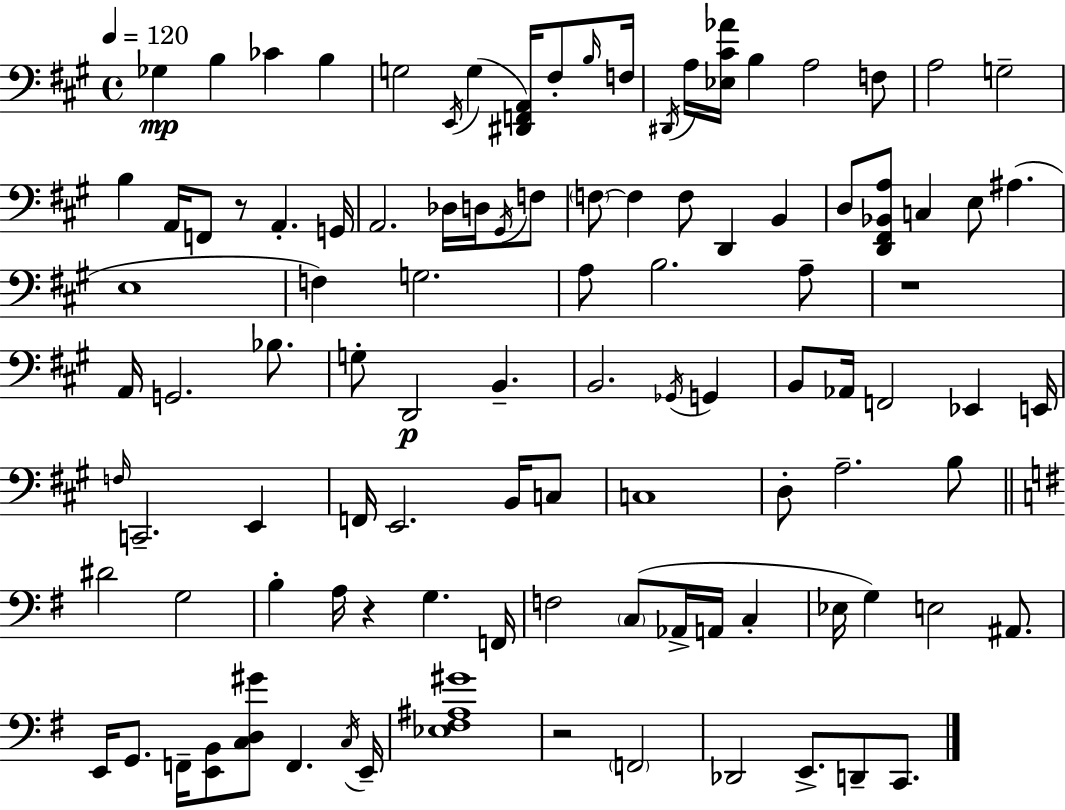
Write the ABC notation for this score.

X:1
T:
M:C
L:1/8
Q:1/4=120
K:A clef=bass
!mp!_G,2 B,2 _C2 B,2 | =G,4 {/E,,/2} (=G,2 [^D,,=F,,A,,]/2) .^F, {B,/2} =F,/2 | {/^D,,/2} A,/2 [_E,C_A]/2 B,2 =A,4 =F, | A,4 !tenuto!=G,4 |
B,2 A,,/2 =F,, z .A,,3 =G,,/2 | A,,6 _D,/2 =D,/2 {/G,,/2} =F, | =F,- =F,2 =F, D,,2 B,,2 | D, [D,,F,,_B,,A,] =C,2 E, (^A,3 |
E,8 | =F,2) =G,6 | A, B,6 !tenuto!A, | z8 |
A,,/2 =G,,6 _B,3/2 | .=G, !p!D,,4 !tenuto!B,,3 | B,,6 {/_G,,/2} =G,,2 | B,, _A,,/2 =F,,4 _E,,2 =E,,/2 |
{=F,/2} !tenuto!=C,,6 E,,2 | =F,,/2 E,,6 B,,/2 =C, | =C,8 | .D, !tenuto!A,6 B, ||
K:G clef=bass
^D4 G,4 | .B,2 A,/2 z2 G,3 =F,,/2 | =F,4 (C, !accent!_A,,/2 =A,,/2 .C,2 | _E,/2 G,2) =E,4 ^A,,3/2 |
E,,/2 G,,3/2 !tenuto!=F,,/2 [E,,B,,] [C,D,^G] =F,,3 {/C,/2} !tenuto!E,,/2 | [_E,F,^A,^G]8 | z4 =F,,4 | _D,,4 !accent!E,,3/2 !tenuto!=D,, C,,3/2 |]